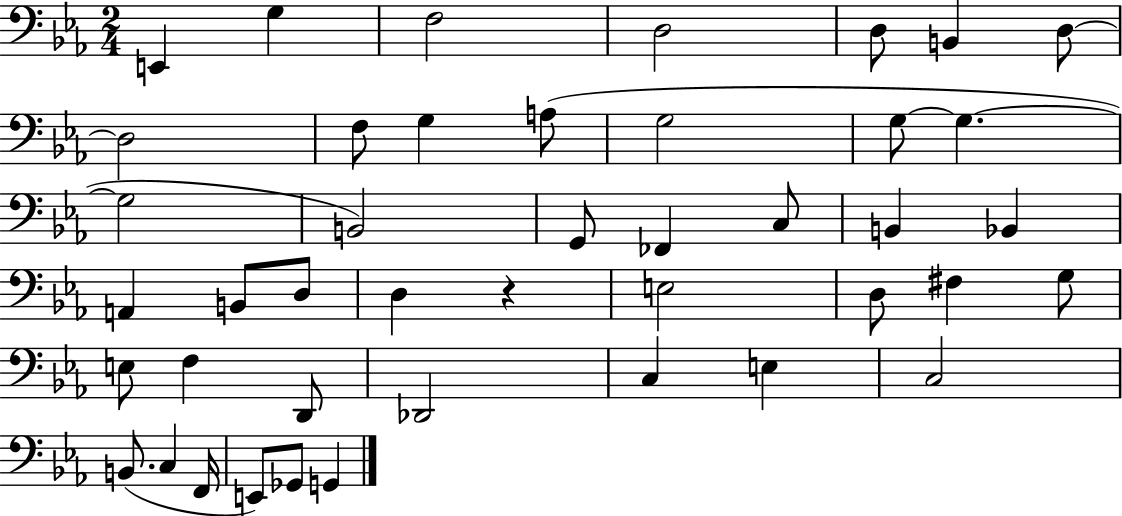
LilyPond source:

{
  \clef bass
  \numericTimeSignature
  \time 2/4
  \key ees \major
  e,4 g4 | f2 | d2 | d8 b,4 d8~ | \break d2 | f8 g4 a8( | g2 | g8~ g4.~ | \break g2 | b,2) | g,8 fes,4 c8 | b,4 bes,4 | \break a,4 b,8 d8 | d4 r4 | e2 | d8 fis4 g8 | \break e8 f4 d,8 | des,2 | c4 e4 | c2 | \break b,8.( c4 f,16 | e,8) ges,8 g,4 | \bar "|."
}